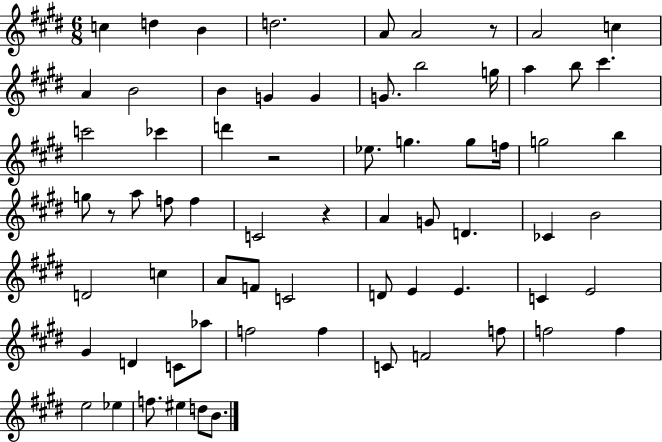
C5/q D5/q B4/q D5/h. A4/e A4/h R/e A4/h C5/q A4/q B4/h B4/q G4/q G4/q G4/e. B5/h G5/s A5/q B5/e C#6/q. C6/h Cb6/q D6/q R/h Eb5/e. G5/q. G5/e F5/s G5/h B5/q G5/e R/e A5/e F5/e F5/q C4/h R/q A4/q G4/e D4/q. Cb4/q B4/h D4/h C5/q A4/e F4/e C4/h D4/e E4/q E4/q. C4/q E4/h G#4/q D4/q C4/e Ab5/e F5/h F5/q C4/e F4/h F5/e F5/h F5/q E5/h Eb5/q F5/e. E#5/q D5/e B4/e.